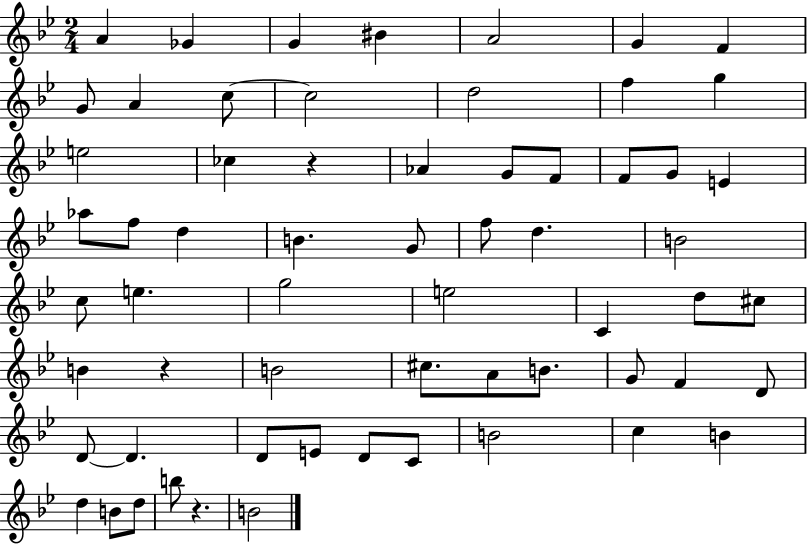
{
  \clef treble
  \numericTimeSignature
  \time 2/4
  \key bes \major
  a'4 ges'4 | g'4 bis'4 | a'2 | g'4 f'4 | \break g'8 a'4 c''8~ | c''2 | d''2 | f''4 g''4 | \break e''2 | ces''4 r4 | aes'4 g'8 f'8 | f'8 g'8 e'4 | \break aes''8 f''8 d''4 | b'4. g'8 | f''8 d''4. | b'2 | \break c''8 e''4. | g''2 | e''2 | c'4 d''8 cis''8 | \break b'4 r4 | b'2 | cis''8. a'8 b'8. | g'8 f'4 d'8 | \break d'8~ d'4. | d'8 e'8 d'8 c'8 | b'2 | c''4 b'4 | \break d''4 b'8 d''8 | b''8 r4. | b'2 | \bar "|."
}